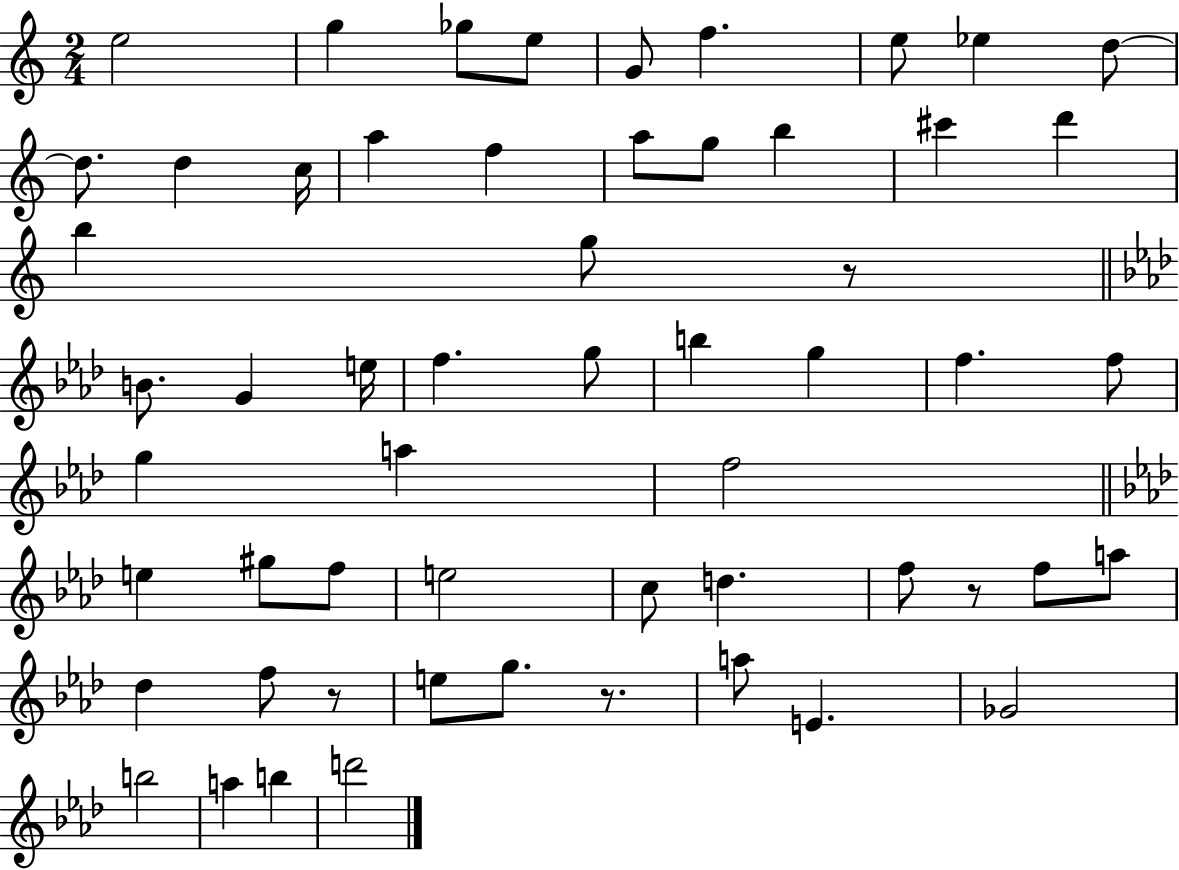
{
  \clef treble
  \numericTimeSignature
  \time 2/4
  \key c \major
  e''2 | g''4 ges''8 e''8 | g'8 f''4. | e''8 ees''4 d''8~ | \break d''8. d''4 c''16 | a''4 f''4 | a''8 g''8 b''4 | cis'''4 d'''4 | \break b''4 g''8 r8 | \bar "||" \break \key f \minor b'8. g'4 e''16 | f''4. g''8 | b''4 g''4 | f''4. f''8 | \break g''4 a''4 | f''2 | \bar "||" \break \key f \minor e''4 gis''8 f''8 | e''2 | c''8 d''4. | f''8 r8 f''8 a''8 | \break des''4 f''8 r8 | e''8 g''8. r8. | a''8 e'4. | ges'2 | \break b''2 | a''4 b''4 | d'''2 | \bar "|."
}